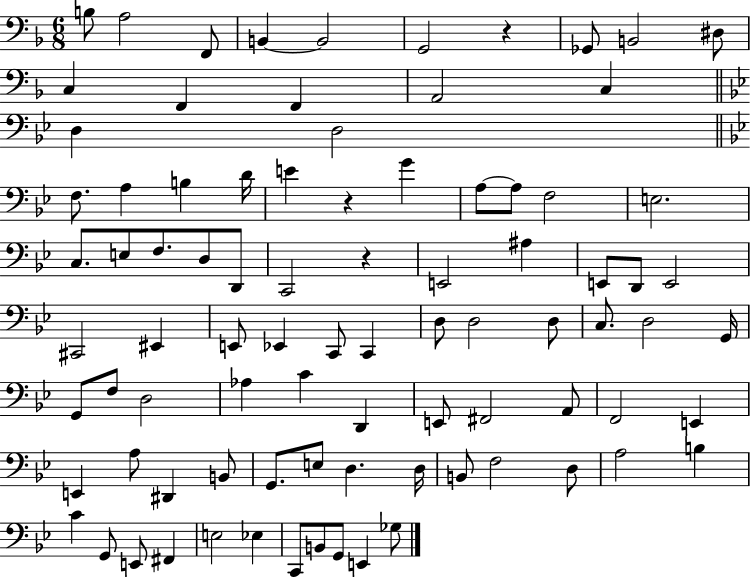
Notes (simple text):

B3/e A3/h F2/e B2/q B2/h G2/h R/q Gb2/e B2/h D#3/e C3/q F2/q F2/q A2/h C3/q D3/q D3/h F3/e. A3/q B3/q D4/s E4/q R/q G4/q A3/e A3/e F3/h E3/h. C3/e. E3/e F3/e. D3/e D2/e C2/h R/q E2/h A#3/q E2/e D2/e E2/h C#2/h E#2/q E2/e Eb2/q C2/e C2/q D3/e D3/h D3/e C3/e. D3/h G2/s G2/e F3/e D3/h Ab3/q C4/q D2/q E2/e F#2/h A2/e F2/h E2/q E2/q A3/e D#2/q B2/e G2/e. E3/e D3/q. D3/s B2/e F3/h D3/e A3/h B3/q C4/q G2/e E2/e F#2/q E3/h Eb3/q C2/e B2/e G2/e E2/q Gb3/e